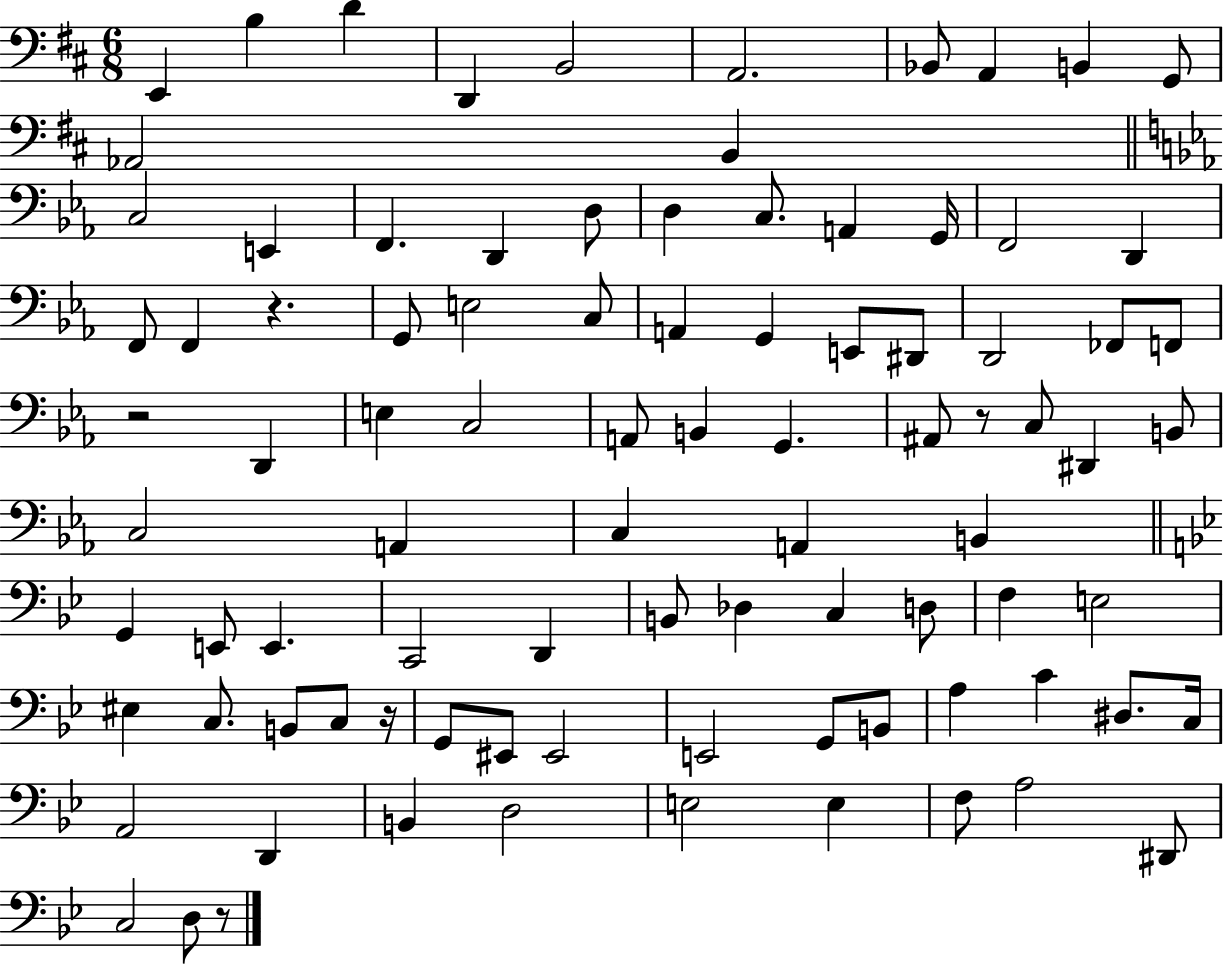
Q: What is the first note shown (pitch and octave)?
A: E2